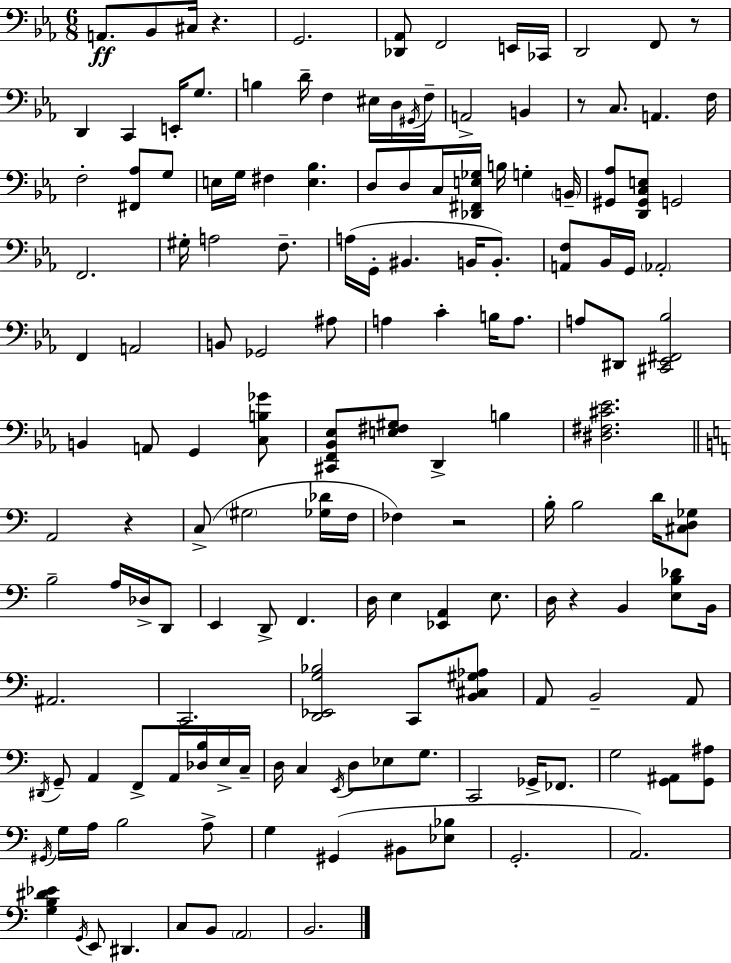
A2/e. Bb2/e C#3/s R/q. G2/h. [Db2,Ab2]/e F2/h E2/s Cb2/s D2/h F2/e R/e D2/q C2/q E2/s G3/e. B3/q D4/s F3/q E#3/s D3/s {G#2/s} F3/s A2/h B2/q R/e C3/e. A2/q. F3/s F3/h [F#2,Ab3]/e G3/e E3/s G3/s F#3/q [E3,Bb3]/q. D3/e D3/e C3/s [Db2,F#2,E3,Gb3]/s B3/s G3/q B2/s [G#2,Ab3]/e [D2,G#2,C3,E3]/e G2/h F2/h. G#3/s A3/h F3/e. A3/s G2/s B#2/q. B2/s B2/e. [A2,F3]/e Bb2/s G2/s Ab2/h F2/q A2/h B2/e Gb2/h A#3/e A3/q C4/q B3/s A3/e. A3/e D#2/e [C#2,Eb2,F#2,Bb3]/h B2/q A2/e G2/q [C3,B3,Gb4]/e [C#2,F2,Bb2,Eb3]/e [E3,F#3,G#3]/e D2/q B3/q [D#3,F#3,C#4,Eb4]/h. A2/h R/q C3/e G#3/h [Gb3,Db4]/s F3/s Fb3/q R/h B3/s B3/h D4/s [C#3,D3,Gb3]/e B3/h A3/s Db3/s D2/e E2/q D2/e F2/q. D3/s E3/q [Eb2,A2]/q E3/e. D3/s R/q B2/q [E3,B3,Db4]/e B2/s A#2/h. C2/h. [D2,Eb2,G3,Bb3]/h C2/e [B2,C#3,G#3,Ab3]/e A2/e B2/h A2/e {D#2/s} G2/e A2/q F2/e A2/s [Db3,B3]/s E3/s C3/s D3/s C3/q {E2/s} D3/e Eb3/e G3/e. C2/h Gb2/s Fb2/e. G3/h [G2,A#2]/e [G2,A#3]/e {G#2/s} G3/s A3/s B3/h A3/e G3/q G#2/q B#2/e [Eb3,Bb3]/e G2/h. A2/h. [G3,B3,D#4,Eb4]/q {G2/s} E2/e D#2/q. C3/e B2/e A2/h B2/h.